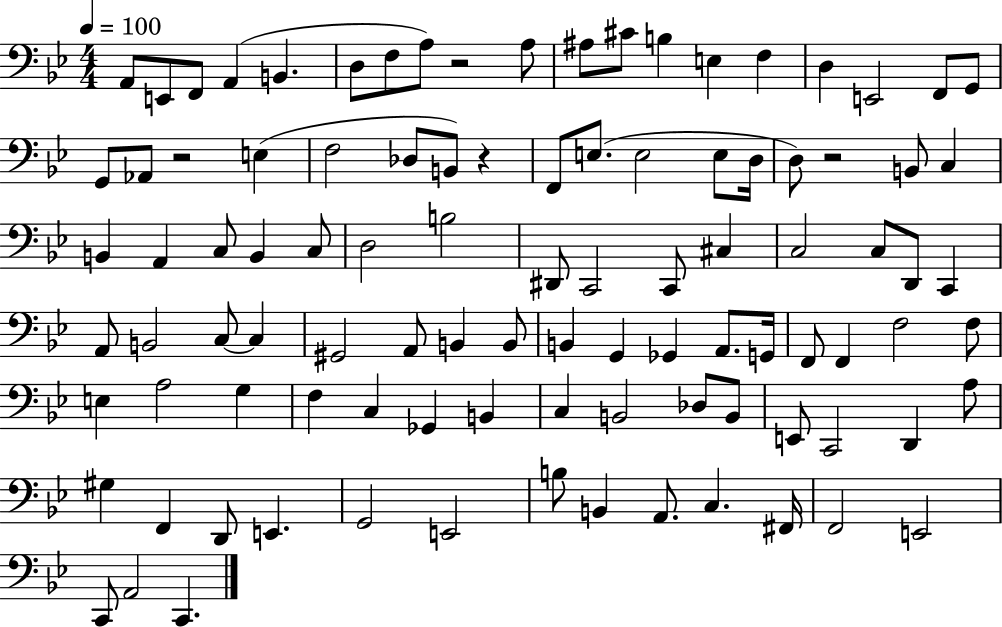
{
  \clef bass
  \numericTimeSignature
  \time 4/4
  \key bes \major
  \tempo 4 = 100
  a,8 e,8 f,8 a,4( b,4. | d8 f8 a8) r2 a8 | ais8 cis'8 b4 e4 f4 | d4 e,2 f,8 g,8 | \break g,8 aes,8 r2 e4( | f2 des8 b,8) r4 | f,8 e8.( e2 e8 d16 | d8) r2 b,8 c4 | \break b,4 a,4 c8 b,4 c8 | d2 b2 | dis,8 c,2 c,8 cis4 | c2 c8 d,8 c,4 | \break a,8 b,2 c8~ c4 | gis,2 a,8 b,4 b,8 | b,4 g,4 ges,4 a,8. g,16 | f,8 f,4 f2 f8 | \break e4 a2 g4 | f4 c4 ges,4 b,4 | c4 b,2 des8 b,8 | e,8 c,2 d,4 a8 | \break gis4 f,4 d,8 e,4. | g,2 e,2 | b8 b,4 a,8. c4. fis,16 | f,2 e,2 | \break c,8 a,2 c,4. | \bar "|."
}